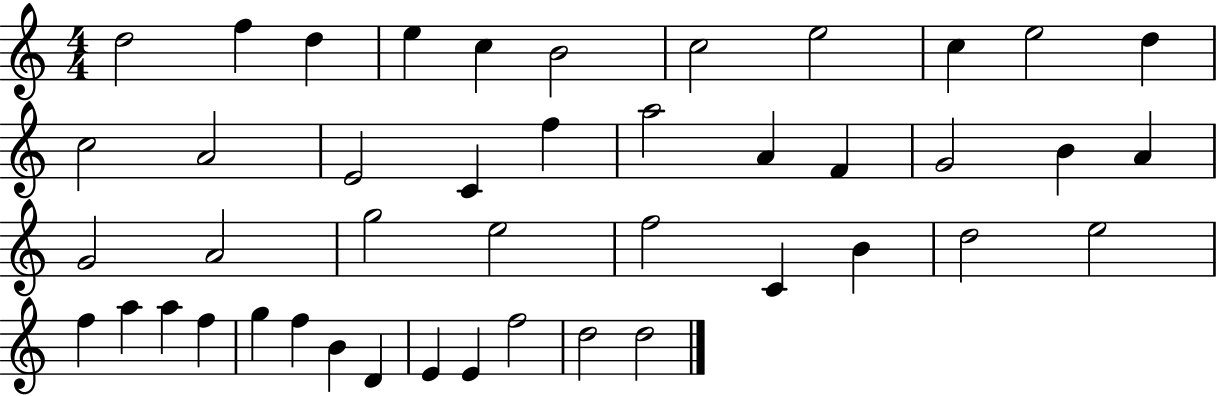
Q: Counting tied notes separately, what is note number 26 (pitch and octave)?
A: E5